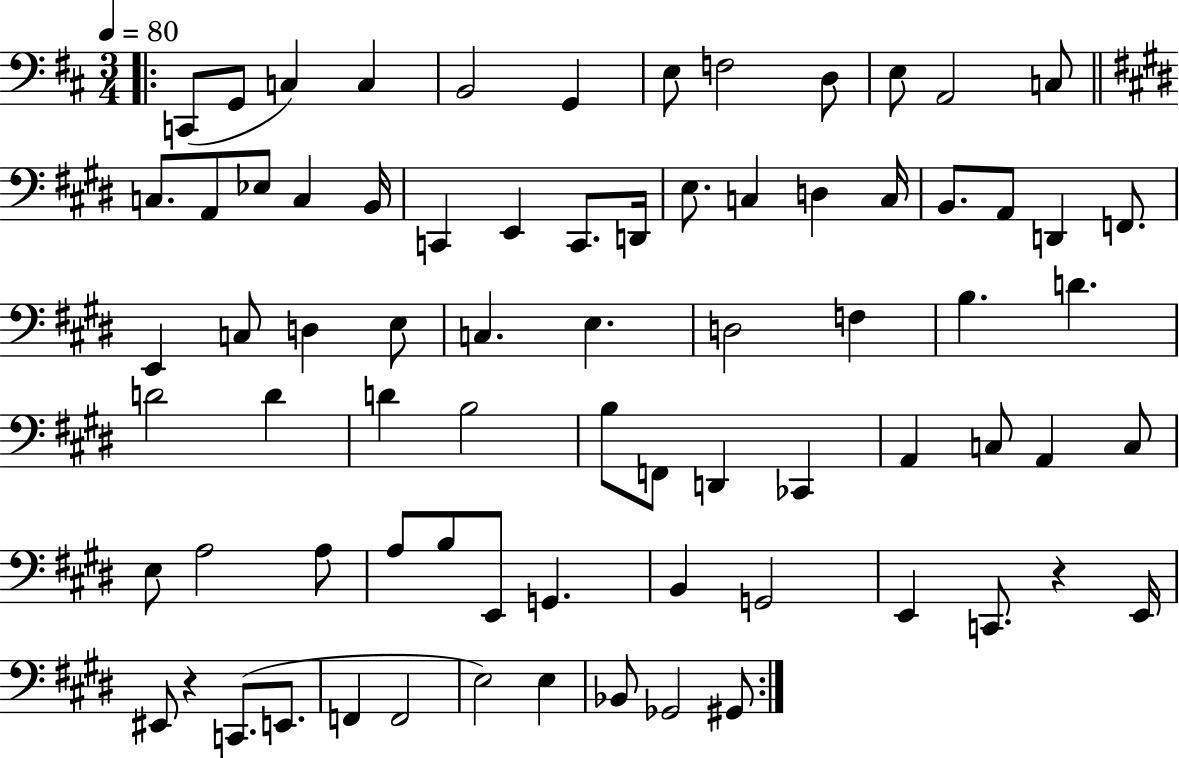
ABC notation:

X:1
T:
M:3/4
L:1/8
Q:1/4=80
K:D clef=bass
|: (=C,, G,, =C,2) =C,2 | B,,4 G,,2 | E, =F,4 D, | E, A,,4 =C, ||
K:E clef=bass
=C,3/2 A,, _E, =C,2 B,,/2 | =C,,2 E,,2 =C,,3/2 =D,,/2 | E,3/2 =C,2 =D,2 =C,/2 | B,,3/2 A,, =D,,2 =F,,3/2 |
E,,2 =C, =D,2 E, | =C,3 E,3 | =D,4 =F,2 | B,3 =D3 |
=D4 =D2 | =D2 B,4 | B, =F,, =D,,2 _C,,2 | A,,2 =C, A,,2 =C, |
E, A,4 A, | A, B, E,, =G,,3 | B,,2 =G,,4 | E,,2 =C,,3/2 z2 E,,/2 |
^E,, z2 (=C,,3/2 =E,,3/2 | =F,,2 =F,,4 | E,4) E,2 | _B,, _G,,4 ^G,, :|